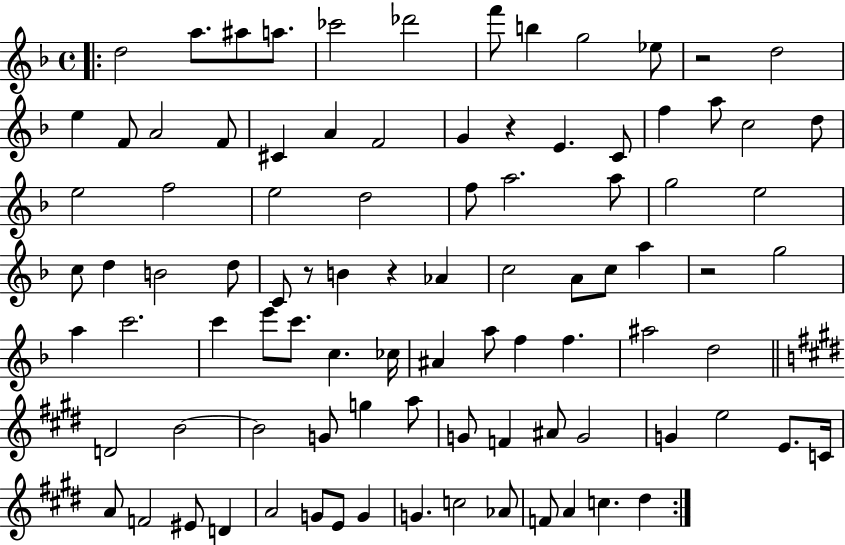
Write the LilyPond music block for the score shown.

{
  \clef treble
  \time 4/4
  \defaultTimeSignature
  \key f \major
  \repeat volta 2 { \bar ".|:" d''2 a''8. ais''8 a''8. | ces'''2 des'''2 | f'''8 b''4 g''2 ees''8 | r2 d''2 | \break e''4 f'8 a'2 f'8 | cis'4 a'4 f'2 | g'4 r4 e'4. c'8 | f''4 a''8 c''2 d''8 | \break e''2 f''2 | e''2 d''2 | f''8 a''2. a''8 | g''2 e''2 | \break c''8 d''4 b'2 d''8 | c'8 r8 b'4 r4 aes'4 | c''2 a'8 c''8 a''4 | r2 g''2 | \break a''4 c'''2. | c'''4 e'''8 c'''8. c''4. ces''16 | ais'4 a''8 f''4 f''4. | ais''2 d''2 | \break \bar "||" \break \key e \major d'2 b'2~ | b'2 g'8 g''4 a''8 | g'8 f'4 ais'8 g'2 | g'4 e''2 e'8. c'16 | \break a'8 f'2 eis'8 d'4 | a'2 g'8 e'8 g'4 | g'4. c''2 aes'8 | f'8 a'4 c''4. dis''4 | \break }
}